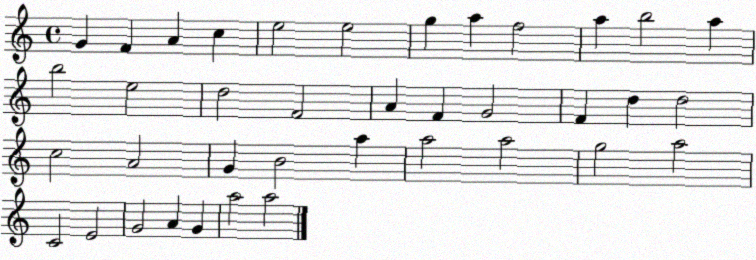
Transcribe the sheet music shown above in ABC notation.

X:1
T:
M:C
L:1/8
K:C
G2 F2 A2 c2 | e4 e4 | g2 a2 f4 | a2 b4 a2 |
b4 e4 | d4 F4 | A2 F2 G4 | F2 d2 d4 |
c4 A4 | G2 B4 a2 | a4 a4 | g4 a4 |
C4 E4 | G4 A2 G2 | a4 a4 |]